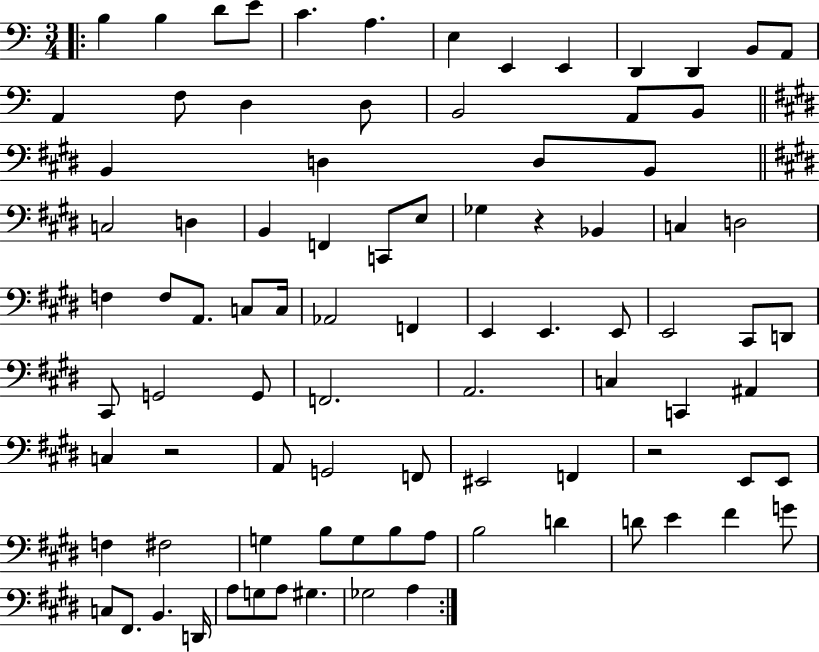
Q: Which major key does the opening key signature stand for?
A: C major